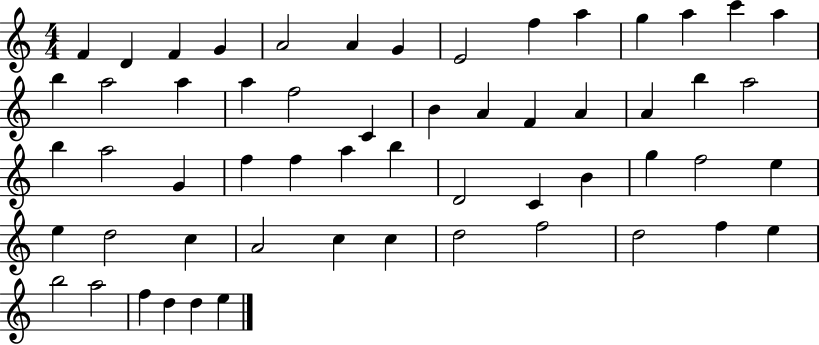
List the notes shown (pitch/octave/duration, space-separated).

F4/q D4/q F4/q G4/q A4/h A4/q G4/q E4/h F5/q A5/q G5/q A5/q C6/q A5/q B5/q A5/h A5/q A5/q F5/h C4/q B4/q A4/q F4/q A4/q A4/q B5/q A5/h B5/q A5/h G4/q F5/q F5/q A5/q B5/q D4/h C4/q B4/q G5/q F5/h E5/q E5/q D5/h C5/q A4/h C5/q C5/q D5/h F5/h D5/h F5/q E5/q B5/h A5/h F5/q D5/q D5/q E5/q